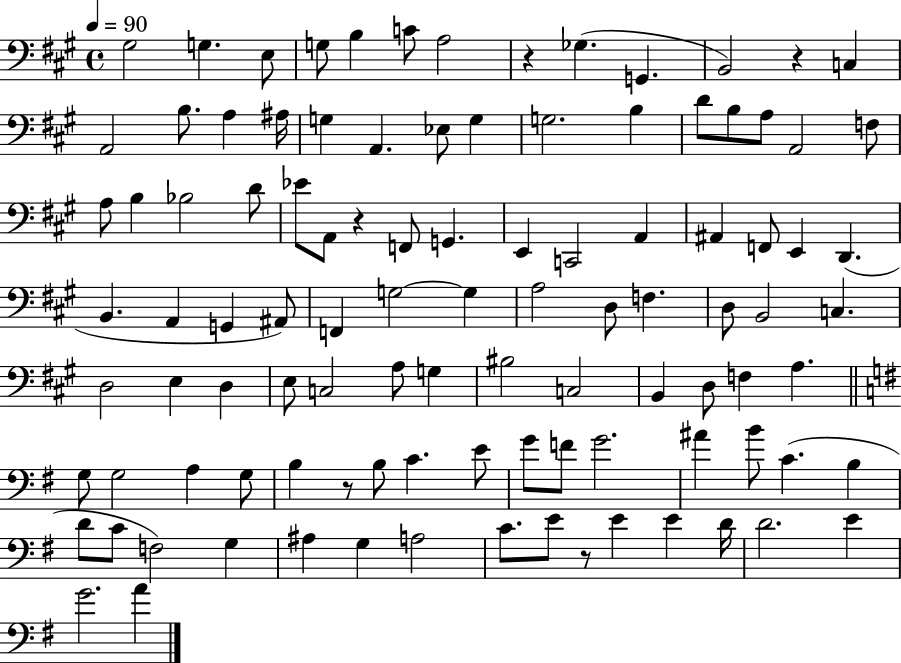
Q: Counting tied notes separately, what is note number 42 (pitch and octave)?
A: B2